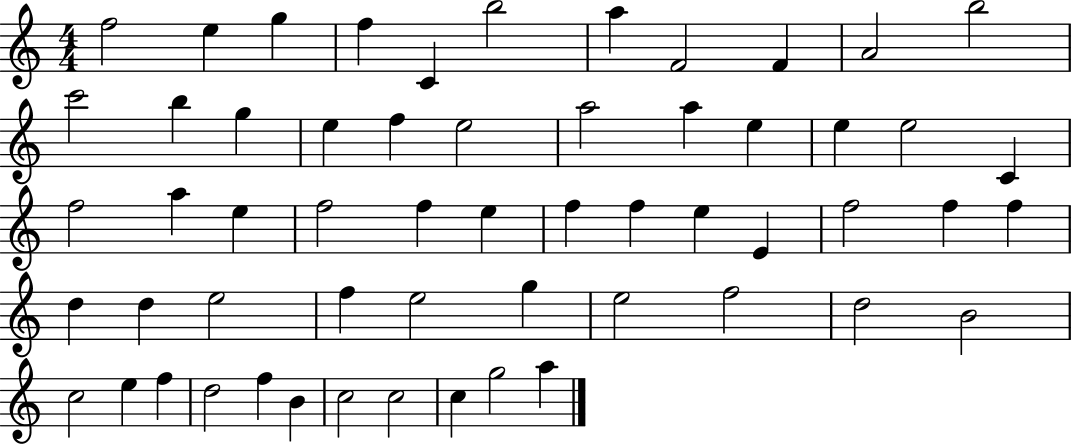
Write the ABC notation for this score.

X:1
T:
M:4/4
L:1/8
K:C
f4 e2 g2 | f2 C2 b4 | a2 F4 F2 | A4 b4 |
c'4 b2 g2 | e2 f2 e4 | a4 a2 e2 | e2 e4 C2 |
f4 a2 e2 | f4 f2 e2 | f2 f2 e2 E2 | f4 f2 f2 |
d2 d2 e4 | f2 e4 g2 | e4 f4 | d4 B4 |
c4 e2 f2 | d4 f2 B2 | c4 c4 | c2 g4 a2 |]